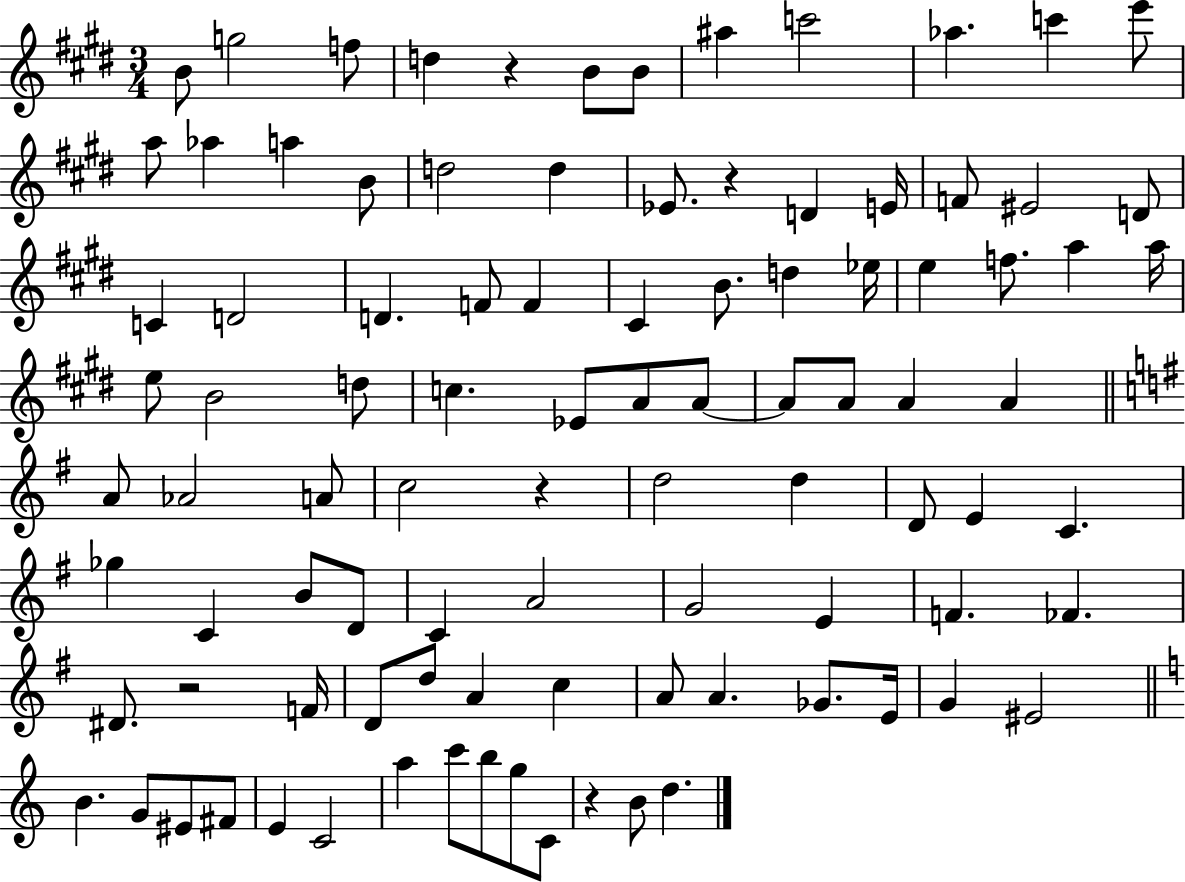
{
  \clef treble
  \numericTimeSignature
  \time 3/4
  \key e \major
  b'8 g''2 f''8 | d''4 r4 b'8 b'8 | ais''4 c'''2 | aes''4. c'''4 e'''8 | \break a''8 aes''4 a''4 b'8 | d''2 d''4 | ees'8. r4 d'4 e'16 | f'8 eis'2 d'8 | \break c'4 d'2 | d'4. f'8 f'4 | cis'4 b'8. d''4 ees''16 | e''4 f''8. a''4 a''16 | \break e''8 b'2 d''8 | c''4. ees'8 a'8 a'8~ | a'8 a'8 a'4 a'4 | \bar "||" \break \key g \major a'8 aes'2 a'8 | c''2 r4 | d''2 d''4 | d'8 e'4 c'4. | \break ges''4 c'4 b'8 d'8 | c'4 a'2 | g'2 e'4 | f'4. fes'4. | \break dis'8. r2 f'16 | d'8 d''8 a'4 c''4 | a'8 a'4. ges'8. e'16 | g'4 eis'2 | \break \bar "||" \break \key c \major b'4. g'8 eis'8 fis'8 | e'4 c'2 | a''4 c'''8 b''8 g''8 c'8 | r4 b'8 d''4. | \break \bar "|."
}